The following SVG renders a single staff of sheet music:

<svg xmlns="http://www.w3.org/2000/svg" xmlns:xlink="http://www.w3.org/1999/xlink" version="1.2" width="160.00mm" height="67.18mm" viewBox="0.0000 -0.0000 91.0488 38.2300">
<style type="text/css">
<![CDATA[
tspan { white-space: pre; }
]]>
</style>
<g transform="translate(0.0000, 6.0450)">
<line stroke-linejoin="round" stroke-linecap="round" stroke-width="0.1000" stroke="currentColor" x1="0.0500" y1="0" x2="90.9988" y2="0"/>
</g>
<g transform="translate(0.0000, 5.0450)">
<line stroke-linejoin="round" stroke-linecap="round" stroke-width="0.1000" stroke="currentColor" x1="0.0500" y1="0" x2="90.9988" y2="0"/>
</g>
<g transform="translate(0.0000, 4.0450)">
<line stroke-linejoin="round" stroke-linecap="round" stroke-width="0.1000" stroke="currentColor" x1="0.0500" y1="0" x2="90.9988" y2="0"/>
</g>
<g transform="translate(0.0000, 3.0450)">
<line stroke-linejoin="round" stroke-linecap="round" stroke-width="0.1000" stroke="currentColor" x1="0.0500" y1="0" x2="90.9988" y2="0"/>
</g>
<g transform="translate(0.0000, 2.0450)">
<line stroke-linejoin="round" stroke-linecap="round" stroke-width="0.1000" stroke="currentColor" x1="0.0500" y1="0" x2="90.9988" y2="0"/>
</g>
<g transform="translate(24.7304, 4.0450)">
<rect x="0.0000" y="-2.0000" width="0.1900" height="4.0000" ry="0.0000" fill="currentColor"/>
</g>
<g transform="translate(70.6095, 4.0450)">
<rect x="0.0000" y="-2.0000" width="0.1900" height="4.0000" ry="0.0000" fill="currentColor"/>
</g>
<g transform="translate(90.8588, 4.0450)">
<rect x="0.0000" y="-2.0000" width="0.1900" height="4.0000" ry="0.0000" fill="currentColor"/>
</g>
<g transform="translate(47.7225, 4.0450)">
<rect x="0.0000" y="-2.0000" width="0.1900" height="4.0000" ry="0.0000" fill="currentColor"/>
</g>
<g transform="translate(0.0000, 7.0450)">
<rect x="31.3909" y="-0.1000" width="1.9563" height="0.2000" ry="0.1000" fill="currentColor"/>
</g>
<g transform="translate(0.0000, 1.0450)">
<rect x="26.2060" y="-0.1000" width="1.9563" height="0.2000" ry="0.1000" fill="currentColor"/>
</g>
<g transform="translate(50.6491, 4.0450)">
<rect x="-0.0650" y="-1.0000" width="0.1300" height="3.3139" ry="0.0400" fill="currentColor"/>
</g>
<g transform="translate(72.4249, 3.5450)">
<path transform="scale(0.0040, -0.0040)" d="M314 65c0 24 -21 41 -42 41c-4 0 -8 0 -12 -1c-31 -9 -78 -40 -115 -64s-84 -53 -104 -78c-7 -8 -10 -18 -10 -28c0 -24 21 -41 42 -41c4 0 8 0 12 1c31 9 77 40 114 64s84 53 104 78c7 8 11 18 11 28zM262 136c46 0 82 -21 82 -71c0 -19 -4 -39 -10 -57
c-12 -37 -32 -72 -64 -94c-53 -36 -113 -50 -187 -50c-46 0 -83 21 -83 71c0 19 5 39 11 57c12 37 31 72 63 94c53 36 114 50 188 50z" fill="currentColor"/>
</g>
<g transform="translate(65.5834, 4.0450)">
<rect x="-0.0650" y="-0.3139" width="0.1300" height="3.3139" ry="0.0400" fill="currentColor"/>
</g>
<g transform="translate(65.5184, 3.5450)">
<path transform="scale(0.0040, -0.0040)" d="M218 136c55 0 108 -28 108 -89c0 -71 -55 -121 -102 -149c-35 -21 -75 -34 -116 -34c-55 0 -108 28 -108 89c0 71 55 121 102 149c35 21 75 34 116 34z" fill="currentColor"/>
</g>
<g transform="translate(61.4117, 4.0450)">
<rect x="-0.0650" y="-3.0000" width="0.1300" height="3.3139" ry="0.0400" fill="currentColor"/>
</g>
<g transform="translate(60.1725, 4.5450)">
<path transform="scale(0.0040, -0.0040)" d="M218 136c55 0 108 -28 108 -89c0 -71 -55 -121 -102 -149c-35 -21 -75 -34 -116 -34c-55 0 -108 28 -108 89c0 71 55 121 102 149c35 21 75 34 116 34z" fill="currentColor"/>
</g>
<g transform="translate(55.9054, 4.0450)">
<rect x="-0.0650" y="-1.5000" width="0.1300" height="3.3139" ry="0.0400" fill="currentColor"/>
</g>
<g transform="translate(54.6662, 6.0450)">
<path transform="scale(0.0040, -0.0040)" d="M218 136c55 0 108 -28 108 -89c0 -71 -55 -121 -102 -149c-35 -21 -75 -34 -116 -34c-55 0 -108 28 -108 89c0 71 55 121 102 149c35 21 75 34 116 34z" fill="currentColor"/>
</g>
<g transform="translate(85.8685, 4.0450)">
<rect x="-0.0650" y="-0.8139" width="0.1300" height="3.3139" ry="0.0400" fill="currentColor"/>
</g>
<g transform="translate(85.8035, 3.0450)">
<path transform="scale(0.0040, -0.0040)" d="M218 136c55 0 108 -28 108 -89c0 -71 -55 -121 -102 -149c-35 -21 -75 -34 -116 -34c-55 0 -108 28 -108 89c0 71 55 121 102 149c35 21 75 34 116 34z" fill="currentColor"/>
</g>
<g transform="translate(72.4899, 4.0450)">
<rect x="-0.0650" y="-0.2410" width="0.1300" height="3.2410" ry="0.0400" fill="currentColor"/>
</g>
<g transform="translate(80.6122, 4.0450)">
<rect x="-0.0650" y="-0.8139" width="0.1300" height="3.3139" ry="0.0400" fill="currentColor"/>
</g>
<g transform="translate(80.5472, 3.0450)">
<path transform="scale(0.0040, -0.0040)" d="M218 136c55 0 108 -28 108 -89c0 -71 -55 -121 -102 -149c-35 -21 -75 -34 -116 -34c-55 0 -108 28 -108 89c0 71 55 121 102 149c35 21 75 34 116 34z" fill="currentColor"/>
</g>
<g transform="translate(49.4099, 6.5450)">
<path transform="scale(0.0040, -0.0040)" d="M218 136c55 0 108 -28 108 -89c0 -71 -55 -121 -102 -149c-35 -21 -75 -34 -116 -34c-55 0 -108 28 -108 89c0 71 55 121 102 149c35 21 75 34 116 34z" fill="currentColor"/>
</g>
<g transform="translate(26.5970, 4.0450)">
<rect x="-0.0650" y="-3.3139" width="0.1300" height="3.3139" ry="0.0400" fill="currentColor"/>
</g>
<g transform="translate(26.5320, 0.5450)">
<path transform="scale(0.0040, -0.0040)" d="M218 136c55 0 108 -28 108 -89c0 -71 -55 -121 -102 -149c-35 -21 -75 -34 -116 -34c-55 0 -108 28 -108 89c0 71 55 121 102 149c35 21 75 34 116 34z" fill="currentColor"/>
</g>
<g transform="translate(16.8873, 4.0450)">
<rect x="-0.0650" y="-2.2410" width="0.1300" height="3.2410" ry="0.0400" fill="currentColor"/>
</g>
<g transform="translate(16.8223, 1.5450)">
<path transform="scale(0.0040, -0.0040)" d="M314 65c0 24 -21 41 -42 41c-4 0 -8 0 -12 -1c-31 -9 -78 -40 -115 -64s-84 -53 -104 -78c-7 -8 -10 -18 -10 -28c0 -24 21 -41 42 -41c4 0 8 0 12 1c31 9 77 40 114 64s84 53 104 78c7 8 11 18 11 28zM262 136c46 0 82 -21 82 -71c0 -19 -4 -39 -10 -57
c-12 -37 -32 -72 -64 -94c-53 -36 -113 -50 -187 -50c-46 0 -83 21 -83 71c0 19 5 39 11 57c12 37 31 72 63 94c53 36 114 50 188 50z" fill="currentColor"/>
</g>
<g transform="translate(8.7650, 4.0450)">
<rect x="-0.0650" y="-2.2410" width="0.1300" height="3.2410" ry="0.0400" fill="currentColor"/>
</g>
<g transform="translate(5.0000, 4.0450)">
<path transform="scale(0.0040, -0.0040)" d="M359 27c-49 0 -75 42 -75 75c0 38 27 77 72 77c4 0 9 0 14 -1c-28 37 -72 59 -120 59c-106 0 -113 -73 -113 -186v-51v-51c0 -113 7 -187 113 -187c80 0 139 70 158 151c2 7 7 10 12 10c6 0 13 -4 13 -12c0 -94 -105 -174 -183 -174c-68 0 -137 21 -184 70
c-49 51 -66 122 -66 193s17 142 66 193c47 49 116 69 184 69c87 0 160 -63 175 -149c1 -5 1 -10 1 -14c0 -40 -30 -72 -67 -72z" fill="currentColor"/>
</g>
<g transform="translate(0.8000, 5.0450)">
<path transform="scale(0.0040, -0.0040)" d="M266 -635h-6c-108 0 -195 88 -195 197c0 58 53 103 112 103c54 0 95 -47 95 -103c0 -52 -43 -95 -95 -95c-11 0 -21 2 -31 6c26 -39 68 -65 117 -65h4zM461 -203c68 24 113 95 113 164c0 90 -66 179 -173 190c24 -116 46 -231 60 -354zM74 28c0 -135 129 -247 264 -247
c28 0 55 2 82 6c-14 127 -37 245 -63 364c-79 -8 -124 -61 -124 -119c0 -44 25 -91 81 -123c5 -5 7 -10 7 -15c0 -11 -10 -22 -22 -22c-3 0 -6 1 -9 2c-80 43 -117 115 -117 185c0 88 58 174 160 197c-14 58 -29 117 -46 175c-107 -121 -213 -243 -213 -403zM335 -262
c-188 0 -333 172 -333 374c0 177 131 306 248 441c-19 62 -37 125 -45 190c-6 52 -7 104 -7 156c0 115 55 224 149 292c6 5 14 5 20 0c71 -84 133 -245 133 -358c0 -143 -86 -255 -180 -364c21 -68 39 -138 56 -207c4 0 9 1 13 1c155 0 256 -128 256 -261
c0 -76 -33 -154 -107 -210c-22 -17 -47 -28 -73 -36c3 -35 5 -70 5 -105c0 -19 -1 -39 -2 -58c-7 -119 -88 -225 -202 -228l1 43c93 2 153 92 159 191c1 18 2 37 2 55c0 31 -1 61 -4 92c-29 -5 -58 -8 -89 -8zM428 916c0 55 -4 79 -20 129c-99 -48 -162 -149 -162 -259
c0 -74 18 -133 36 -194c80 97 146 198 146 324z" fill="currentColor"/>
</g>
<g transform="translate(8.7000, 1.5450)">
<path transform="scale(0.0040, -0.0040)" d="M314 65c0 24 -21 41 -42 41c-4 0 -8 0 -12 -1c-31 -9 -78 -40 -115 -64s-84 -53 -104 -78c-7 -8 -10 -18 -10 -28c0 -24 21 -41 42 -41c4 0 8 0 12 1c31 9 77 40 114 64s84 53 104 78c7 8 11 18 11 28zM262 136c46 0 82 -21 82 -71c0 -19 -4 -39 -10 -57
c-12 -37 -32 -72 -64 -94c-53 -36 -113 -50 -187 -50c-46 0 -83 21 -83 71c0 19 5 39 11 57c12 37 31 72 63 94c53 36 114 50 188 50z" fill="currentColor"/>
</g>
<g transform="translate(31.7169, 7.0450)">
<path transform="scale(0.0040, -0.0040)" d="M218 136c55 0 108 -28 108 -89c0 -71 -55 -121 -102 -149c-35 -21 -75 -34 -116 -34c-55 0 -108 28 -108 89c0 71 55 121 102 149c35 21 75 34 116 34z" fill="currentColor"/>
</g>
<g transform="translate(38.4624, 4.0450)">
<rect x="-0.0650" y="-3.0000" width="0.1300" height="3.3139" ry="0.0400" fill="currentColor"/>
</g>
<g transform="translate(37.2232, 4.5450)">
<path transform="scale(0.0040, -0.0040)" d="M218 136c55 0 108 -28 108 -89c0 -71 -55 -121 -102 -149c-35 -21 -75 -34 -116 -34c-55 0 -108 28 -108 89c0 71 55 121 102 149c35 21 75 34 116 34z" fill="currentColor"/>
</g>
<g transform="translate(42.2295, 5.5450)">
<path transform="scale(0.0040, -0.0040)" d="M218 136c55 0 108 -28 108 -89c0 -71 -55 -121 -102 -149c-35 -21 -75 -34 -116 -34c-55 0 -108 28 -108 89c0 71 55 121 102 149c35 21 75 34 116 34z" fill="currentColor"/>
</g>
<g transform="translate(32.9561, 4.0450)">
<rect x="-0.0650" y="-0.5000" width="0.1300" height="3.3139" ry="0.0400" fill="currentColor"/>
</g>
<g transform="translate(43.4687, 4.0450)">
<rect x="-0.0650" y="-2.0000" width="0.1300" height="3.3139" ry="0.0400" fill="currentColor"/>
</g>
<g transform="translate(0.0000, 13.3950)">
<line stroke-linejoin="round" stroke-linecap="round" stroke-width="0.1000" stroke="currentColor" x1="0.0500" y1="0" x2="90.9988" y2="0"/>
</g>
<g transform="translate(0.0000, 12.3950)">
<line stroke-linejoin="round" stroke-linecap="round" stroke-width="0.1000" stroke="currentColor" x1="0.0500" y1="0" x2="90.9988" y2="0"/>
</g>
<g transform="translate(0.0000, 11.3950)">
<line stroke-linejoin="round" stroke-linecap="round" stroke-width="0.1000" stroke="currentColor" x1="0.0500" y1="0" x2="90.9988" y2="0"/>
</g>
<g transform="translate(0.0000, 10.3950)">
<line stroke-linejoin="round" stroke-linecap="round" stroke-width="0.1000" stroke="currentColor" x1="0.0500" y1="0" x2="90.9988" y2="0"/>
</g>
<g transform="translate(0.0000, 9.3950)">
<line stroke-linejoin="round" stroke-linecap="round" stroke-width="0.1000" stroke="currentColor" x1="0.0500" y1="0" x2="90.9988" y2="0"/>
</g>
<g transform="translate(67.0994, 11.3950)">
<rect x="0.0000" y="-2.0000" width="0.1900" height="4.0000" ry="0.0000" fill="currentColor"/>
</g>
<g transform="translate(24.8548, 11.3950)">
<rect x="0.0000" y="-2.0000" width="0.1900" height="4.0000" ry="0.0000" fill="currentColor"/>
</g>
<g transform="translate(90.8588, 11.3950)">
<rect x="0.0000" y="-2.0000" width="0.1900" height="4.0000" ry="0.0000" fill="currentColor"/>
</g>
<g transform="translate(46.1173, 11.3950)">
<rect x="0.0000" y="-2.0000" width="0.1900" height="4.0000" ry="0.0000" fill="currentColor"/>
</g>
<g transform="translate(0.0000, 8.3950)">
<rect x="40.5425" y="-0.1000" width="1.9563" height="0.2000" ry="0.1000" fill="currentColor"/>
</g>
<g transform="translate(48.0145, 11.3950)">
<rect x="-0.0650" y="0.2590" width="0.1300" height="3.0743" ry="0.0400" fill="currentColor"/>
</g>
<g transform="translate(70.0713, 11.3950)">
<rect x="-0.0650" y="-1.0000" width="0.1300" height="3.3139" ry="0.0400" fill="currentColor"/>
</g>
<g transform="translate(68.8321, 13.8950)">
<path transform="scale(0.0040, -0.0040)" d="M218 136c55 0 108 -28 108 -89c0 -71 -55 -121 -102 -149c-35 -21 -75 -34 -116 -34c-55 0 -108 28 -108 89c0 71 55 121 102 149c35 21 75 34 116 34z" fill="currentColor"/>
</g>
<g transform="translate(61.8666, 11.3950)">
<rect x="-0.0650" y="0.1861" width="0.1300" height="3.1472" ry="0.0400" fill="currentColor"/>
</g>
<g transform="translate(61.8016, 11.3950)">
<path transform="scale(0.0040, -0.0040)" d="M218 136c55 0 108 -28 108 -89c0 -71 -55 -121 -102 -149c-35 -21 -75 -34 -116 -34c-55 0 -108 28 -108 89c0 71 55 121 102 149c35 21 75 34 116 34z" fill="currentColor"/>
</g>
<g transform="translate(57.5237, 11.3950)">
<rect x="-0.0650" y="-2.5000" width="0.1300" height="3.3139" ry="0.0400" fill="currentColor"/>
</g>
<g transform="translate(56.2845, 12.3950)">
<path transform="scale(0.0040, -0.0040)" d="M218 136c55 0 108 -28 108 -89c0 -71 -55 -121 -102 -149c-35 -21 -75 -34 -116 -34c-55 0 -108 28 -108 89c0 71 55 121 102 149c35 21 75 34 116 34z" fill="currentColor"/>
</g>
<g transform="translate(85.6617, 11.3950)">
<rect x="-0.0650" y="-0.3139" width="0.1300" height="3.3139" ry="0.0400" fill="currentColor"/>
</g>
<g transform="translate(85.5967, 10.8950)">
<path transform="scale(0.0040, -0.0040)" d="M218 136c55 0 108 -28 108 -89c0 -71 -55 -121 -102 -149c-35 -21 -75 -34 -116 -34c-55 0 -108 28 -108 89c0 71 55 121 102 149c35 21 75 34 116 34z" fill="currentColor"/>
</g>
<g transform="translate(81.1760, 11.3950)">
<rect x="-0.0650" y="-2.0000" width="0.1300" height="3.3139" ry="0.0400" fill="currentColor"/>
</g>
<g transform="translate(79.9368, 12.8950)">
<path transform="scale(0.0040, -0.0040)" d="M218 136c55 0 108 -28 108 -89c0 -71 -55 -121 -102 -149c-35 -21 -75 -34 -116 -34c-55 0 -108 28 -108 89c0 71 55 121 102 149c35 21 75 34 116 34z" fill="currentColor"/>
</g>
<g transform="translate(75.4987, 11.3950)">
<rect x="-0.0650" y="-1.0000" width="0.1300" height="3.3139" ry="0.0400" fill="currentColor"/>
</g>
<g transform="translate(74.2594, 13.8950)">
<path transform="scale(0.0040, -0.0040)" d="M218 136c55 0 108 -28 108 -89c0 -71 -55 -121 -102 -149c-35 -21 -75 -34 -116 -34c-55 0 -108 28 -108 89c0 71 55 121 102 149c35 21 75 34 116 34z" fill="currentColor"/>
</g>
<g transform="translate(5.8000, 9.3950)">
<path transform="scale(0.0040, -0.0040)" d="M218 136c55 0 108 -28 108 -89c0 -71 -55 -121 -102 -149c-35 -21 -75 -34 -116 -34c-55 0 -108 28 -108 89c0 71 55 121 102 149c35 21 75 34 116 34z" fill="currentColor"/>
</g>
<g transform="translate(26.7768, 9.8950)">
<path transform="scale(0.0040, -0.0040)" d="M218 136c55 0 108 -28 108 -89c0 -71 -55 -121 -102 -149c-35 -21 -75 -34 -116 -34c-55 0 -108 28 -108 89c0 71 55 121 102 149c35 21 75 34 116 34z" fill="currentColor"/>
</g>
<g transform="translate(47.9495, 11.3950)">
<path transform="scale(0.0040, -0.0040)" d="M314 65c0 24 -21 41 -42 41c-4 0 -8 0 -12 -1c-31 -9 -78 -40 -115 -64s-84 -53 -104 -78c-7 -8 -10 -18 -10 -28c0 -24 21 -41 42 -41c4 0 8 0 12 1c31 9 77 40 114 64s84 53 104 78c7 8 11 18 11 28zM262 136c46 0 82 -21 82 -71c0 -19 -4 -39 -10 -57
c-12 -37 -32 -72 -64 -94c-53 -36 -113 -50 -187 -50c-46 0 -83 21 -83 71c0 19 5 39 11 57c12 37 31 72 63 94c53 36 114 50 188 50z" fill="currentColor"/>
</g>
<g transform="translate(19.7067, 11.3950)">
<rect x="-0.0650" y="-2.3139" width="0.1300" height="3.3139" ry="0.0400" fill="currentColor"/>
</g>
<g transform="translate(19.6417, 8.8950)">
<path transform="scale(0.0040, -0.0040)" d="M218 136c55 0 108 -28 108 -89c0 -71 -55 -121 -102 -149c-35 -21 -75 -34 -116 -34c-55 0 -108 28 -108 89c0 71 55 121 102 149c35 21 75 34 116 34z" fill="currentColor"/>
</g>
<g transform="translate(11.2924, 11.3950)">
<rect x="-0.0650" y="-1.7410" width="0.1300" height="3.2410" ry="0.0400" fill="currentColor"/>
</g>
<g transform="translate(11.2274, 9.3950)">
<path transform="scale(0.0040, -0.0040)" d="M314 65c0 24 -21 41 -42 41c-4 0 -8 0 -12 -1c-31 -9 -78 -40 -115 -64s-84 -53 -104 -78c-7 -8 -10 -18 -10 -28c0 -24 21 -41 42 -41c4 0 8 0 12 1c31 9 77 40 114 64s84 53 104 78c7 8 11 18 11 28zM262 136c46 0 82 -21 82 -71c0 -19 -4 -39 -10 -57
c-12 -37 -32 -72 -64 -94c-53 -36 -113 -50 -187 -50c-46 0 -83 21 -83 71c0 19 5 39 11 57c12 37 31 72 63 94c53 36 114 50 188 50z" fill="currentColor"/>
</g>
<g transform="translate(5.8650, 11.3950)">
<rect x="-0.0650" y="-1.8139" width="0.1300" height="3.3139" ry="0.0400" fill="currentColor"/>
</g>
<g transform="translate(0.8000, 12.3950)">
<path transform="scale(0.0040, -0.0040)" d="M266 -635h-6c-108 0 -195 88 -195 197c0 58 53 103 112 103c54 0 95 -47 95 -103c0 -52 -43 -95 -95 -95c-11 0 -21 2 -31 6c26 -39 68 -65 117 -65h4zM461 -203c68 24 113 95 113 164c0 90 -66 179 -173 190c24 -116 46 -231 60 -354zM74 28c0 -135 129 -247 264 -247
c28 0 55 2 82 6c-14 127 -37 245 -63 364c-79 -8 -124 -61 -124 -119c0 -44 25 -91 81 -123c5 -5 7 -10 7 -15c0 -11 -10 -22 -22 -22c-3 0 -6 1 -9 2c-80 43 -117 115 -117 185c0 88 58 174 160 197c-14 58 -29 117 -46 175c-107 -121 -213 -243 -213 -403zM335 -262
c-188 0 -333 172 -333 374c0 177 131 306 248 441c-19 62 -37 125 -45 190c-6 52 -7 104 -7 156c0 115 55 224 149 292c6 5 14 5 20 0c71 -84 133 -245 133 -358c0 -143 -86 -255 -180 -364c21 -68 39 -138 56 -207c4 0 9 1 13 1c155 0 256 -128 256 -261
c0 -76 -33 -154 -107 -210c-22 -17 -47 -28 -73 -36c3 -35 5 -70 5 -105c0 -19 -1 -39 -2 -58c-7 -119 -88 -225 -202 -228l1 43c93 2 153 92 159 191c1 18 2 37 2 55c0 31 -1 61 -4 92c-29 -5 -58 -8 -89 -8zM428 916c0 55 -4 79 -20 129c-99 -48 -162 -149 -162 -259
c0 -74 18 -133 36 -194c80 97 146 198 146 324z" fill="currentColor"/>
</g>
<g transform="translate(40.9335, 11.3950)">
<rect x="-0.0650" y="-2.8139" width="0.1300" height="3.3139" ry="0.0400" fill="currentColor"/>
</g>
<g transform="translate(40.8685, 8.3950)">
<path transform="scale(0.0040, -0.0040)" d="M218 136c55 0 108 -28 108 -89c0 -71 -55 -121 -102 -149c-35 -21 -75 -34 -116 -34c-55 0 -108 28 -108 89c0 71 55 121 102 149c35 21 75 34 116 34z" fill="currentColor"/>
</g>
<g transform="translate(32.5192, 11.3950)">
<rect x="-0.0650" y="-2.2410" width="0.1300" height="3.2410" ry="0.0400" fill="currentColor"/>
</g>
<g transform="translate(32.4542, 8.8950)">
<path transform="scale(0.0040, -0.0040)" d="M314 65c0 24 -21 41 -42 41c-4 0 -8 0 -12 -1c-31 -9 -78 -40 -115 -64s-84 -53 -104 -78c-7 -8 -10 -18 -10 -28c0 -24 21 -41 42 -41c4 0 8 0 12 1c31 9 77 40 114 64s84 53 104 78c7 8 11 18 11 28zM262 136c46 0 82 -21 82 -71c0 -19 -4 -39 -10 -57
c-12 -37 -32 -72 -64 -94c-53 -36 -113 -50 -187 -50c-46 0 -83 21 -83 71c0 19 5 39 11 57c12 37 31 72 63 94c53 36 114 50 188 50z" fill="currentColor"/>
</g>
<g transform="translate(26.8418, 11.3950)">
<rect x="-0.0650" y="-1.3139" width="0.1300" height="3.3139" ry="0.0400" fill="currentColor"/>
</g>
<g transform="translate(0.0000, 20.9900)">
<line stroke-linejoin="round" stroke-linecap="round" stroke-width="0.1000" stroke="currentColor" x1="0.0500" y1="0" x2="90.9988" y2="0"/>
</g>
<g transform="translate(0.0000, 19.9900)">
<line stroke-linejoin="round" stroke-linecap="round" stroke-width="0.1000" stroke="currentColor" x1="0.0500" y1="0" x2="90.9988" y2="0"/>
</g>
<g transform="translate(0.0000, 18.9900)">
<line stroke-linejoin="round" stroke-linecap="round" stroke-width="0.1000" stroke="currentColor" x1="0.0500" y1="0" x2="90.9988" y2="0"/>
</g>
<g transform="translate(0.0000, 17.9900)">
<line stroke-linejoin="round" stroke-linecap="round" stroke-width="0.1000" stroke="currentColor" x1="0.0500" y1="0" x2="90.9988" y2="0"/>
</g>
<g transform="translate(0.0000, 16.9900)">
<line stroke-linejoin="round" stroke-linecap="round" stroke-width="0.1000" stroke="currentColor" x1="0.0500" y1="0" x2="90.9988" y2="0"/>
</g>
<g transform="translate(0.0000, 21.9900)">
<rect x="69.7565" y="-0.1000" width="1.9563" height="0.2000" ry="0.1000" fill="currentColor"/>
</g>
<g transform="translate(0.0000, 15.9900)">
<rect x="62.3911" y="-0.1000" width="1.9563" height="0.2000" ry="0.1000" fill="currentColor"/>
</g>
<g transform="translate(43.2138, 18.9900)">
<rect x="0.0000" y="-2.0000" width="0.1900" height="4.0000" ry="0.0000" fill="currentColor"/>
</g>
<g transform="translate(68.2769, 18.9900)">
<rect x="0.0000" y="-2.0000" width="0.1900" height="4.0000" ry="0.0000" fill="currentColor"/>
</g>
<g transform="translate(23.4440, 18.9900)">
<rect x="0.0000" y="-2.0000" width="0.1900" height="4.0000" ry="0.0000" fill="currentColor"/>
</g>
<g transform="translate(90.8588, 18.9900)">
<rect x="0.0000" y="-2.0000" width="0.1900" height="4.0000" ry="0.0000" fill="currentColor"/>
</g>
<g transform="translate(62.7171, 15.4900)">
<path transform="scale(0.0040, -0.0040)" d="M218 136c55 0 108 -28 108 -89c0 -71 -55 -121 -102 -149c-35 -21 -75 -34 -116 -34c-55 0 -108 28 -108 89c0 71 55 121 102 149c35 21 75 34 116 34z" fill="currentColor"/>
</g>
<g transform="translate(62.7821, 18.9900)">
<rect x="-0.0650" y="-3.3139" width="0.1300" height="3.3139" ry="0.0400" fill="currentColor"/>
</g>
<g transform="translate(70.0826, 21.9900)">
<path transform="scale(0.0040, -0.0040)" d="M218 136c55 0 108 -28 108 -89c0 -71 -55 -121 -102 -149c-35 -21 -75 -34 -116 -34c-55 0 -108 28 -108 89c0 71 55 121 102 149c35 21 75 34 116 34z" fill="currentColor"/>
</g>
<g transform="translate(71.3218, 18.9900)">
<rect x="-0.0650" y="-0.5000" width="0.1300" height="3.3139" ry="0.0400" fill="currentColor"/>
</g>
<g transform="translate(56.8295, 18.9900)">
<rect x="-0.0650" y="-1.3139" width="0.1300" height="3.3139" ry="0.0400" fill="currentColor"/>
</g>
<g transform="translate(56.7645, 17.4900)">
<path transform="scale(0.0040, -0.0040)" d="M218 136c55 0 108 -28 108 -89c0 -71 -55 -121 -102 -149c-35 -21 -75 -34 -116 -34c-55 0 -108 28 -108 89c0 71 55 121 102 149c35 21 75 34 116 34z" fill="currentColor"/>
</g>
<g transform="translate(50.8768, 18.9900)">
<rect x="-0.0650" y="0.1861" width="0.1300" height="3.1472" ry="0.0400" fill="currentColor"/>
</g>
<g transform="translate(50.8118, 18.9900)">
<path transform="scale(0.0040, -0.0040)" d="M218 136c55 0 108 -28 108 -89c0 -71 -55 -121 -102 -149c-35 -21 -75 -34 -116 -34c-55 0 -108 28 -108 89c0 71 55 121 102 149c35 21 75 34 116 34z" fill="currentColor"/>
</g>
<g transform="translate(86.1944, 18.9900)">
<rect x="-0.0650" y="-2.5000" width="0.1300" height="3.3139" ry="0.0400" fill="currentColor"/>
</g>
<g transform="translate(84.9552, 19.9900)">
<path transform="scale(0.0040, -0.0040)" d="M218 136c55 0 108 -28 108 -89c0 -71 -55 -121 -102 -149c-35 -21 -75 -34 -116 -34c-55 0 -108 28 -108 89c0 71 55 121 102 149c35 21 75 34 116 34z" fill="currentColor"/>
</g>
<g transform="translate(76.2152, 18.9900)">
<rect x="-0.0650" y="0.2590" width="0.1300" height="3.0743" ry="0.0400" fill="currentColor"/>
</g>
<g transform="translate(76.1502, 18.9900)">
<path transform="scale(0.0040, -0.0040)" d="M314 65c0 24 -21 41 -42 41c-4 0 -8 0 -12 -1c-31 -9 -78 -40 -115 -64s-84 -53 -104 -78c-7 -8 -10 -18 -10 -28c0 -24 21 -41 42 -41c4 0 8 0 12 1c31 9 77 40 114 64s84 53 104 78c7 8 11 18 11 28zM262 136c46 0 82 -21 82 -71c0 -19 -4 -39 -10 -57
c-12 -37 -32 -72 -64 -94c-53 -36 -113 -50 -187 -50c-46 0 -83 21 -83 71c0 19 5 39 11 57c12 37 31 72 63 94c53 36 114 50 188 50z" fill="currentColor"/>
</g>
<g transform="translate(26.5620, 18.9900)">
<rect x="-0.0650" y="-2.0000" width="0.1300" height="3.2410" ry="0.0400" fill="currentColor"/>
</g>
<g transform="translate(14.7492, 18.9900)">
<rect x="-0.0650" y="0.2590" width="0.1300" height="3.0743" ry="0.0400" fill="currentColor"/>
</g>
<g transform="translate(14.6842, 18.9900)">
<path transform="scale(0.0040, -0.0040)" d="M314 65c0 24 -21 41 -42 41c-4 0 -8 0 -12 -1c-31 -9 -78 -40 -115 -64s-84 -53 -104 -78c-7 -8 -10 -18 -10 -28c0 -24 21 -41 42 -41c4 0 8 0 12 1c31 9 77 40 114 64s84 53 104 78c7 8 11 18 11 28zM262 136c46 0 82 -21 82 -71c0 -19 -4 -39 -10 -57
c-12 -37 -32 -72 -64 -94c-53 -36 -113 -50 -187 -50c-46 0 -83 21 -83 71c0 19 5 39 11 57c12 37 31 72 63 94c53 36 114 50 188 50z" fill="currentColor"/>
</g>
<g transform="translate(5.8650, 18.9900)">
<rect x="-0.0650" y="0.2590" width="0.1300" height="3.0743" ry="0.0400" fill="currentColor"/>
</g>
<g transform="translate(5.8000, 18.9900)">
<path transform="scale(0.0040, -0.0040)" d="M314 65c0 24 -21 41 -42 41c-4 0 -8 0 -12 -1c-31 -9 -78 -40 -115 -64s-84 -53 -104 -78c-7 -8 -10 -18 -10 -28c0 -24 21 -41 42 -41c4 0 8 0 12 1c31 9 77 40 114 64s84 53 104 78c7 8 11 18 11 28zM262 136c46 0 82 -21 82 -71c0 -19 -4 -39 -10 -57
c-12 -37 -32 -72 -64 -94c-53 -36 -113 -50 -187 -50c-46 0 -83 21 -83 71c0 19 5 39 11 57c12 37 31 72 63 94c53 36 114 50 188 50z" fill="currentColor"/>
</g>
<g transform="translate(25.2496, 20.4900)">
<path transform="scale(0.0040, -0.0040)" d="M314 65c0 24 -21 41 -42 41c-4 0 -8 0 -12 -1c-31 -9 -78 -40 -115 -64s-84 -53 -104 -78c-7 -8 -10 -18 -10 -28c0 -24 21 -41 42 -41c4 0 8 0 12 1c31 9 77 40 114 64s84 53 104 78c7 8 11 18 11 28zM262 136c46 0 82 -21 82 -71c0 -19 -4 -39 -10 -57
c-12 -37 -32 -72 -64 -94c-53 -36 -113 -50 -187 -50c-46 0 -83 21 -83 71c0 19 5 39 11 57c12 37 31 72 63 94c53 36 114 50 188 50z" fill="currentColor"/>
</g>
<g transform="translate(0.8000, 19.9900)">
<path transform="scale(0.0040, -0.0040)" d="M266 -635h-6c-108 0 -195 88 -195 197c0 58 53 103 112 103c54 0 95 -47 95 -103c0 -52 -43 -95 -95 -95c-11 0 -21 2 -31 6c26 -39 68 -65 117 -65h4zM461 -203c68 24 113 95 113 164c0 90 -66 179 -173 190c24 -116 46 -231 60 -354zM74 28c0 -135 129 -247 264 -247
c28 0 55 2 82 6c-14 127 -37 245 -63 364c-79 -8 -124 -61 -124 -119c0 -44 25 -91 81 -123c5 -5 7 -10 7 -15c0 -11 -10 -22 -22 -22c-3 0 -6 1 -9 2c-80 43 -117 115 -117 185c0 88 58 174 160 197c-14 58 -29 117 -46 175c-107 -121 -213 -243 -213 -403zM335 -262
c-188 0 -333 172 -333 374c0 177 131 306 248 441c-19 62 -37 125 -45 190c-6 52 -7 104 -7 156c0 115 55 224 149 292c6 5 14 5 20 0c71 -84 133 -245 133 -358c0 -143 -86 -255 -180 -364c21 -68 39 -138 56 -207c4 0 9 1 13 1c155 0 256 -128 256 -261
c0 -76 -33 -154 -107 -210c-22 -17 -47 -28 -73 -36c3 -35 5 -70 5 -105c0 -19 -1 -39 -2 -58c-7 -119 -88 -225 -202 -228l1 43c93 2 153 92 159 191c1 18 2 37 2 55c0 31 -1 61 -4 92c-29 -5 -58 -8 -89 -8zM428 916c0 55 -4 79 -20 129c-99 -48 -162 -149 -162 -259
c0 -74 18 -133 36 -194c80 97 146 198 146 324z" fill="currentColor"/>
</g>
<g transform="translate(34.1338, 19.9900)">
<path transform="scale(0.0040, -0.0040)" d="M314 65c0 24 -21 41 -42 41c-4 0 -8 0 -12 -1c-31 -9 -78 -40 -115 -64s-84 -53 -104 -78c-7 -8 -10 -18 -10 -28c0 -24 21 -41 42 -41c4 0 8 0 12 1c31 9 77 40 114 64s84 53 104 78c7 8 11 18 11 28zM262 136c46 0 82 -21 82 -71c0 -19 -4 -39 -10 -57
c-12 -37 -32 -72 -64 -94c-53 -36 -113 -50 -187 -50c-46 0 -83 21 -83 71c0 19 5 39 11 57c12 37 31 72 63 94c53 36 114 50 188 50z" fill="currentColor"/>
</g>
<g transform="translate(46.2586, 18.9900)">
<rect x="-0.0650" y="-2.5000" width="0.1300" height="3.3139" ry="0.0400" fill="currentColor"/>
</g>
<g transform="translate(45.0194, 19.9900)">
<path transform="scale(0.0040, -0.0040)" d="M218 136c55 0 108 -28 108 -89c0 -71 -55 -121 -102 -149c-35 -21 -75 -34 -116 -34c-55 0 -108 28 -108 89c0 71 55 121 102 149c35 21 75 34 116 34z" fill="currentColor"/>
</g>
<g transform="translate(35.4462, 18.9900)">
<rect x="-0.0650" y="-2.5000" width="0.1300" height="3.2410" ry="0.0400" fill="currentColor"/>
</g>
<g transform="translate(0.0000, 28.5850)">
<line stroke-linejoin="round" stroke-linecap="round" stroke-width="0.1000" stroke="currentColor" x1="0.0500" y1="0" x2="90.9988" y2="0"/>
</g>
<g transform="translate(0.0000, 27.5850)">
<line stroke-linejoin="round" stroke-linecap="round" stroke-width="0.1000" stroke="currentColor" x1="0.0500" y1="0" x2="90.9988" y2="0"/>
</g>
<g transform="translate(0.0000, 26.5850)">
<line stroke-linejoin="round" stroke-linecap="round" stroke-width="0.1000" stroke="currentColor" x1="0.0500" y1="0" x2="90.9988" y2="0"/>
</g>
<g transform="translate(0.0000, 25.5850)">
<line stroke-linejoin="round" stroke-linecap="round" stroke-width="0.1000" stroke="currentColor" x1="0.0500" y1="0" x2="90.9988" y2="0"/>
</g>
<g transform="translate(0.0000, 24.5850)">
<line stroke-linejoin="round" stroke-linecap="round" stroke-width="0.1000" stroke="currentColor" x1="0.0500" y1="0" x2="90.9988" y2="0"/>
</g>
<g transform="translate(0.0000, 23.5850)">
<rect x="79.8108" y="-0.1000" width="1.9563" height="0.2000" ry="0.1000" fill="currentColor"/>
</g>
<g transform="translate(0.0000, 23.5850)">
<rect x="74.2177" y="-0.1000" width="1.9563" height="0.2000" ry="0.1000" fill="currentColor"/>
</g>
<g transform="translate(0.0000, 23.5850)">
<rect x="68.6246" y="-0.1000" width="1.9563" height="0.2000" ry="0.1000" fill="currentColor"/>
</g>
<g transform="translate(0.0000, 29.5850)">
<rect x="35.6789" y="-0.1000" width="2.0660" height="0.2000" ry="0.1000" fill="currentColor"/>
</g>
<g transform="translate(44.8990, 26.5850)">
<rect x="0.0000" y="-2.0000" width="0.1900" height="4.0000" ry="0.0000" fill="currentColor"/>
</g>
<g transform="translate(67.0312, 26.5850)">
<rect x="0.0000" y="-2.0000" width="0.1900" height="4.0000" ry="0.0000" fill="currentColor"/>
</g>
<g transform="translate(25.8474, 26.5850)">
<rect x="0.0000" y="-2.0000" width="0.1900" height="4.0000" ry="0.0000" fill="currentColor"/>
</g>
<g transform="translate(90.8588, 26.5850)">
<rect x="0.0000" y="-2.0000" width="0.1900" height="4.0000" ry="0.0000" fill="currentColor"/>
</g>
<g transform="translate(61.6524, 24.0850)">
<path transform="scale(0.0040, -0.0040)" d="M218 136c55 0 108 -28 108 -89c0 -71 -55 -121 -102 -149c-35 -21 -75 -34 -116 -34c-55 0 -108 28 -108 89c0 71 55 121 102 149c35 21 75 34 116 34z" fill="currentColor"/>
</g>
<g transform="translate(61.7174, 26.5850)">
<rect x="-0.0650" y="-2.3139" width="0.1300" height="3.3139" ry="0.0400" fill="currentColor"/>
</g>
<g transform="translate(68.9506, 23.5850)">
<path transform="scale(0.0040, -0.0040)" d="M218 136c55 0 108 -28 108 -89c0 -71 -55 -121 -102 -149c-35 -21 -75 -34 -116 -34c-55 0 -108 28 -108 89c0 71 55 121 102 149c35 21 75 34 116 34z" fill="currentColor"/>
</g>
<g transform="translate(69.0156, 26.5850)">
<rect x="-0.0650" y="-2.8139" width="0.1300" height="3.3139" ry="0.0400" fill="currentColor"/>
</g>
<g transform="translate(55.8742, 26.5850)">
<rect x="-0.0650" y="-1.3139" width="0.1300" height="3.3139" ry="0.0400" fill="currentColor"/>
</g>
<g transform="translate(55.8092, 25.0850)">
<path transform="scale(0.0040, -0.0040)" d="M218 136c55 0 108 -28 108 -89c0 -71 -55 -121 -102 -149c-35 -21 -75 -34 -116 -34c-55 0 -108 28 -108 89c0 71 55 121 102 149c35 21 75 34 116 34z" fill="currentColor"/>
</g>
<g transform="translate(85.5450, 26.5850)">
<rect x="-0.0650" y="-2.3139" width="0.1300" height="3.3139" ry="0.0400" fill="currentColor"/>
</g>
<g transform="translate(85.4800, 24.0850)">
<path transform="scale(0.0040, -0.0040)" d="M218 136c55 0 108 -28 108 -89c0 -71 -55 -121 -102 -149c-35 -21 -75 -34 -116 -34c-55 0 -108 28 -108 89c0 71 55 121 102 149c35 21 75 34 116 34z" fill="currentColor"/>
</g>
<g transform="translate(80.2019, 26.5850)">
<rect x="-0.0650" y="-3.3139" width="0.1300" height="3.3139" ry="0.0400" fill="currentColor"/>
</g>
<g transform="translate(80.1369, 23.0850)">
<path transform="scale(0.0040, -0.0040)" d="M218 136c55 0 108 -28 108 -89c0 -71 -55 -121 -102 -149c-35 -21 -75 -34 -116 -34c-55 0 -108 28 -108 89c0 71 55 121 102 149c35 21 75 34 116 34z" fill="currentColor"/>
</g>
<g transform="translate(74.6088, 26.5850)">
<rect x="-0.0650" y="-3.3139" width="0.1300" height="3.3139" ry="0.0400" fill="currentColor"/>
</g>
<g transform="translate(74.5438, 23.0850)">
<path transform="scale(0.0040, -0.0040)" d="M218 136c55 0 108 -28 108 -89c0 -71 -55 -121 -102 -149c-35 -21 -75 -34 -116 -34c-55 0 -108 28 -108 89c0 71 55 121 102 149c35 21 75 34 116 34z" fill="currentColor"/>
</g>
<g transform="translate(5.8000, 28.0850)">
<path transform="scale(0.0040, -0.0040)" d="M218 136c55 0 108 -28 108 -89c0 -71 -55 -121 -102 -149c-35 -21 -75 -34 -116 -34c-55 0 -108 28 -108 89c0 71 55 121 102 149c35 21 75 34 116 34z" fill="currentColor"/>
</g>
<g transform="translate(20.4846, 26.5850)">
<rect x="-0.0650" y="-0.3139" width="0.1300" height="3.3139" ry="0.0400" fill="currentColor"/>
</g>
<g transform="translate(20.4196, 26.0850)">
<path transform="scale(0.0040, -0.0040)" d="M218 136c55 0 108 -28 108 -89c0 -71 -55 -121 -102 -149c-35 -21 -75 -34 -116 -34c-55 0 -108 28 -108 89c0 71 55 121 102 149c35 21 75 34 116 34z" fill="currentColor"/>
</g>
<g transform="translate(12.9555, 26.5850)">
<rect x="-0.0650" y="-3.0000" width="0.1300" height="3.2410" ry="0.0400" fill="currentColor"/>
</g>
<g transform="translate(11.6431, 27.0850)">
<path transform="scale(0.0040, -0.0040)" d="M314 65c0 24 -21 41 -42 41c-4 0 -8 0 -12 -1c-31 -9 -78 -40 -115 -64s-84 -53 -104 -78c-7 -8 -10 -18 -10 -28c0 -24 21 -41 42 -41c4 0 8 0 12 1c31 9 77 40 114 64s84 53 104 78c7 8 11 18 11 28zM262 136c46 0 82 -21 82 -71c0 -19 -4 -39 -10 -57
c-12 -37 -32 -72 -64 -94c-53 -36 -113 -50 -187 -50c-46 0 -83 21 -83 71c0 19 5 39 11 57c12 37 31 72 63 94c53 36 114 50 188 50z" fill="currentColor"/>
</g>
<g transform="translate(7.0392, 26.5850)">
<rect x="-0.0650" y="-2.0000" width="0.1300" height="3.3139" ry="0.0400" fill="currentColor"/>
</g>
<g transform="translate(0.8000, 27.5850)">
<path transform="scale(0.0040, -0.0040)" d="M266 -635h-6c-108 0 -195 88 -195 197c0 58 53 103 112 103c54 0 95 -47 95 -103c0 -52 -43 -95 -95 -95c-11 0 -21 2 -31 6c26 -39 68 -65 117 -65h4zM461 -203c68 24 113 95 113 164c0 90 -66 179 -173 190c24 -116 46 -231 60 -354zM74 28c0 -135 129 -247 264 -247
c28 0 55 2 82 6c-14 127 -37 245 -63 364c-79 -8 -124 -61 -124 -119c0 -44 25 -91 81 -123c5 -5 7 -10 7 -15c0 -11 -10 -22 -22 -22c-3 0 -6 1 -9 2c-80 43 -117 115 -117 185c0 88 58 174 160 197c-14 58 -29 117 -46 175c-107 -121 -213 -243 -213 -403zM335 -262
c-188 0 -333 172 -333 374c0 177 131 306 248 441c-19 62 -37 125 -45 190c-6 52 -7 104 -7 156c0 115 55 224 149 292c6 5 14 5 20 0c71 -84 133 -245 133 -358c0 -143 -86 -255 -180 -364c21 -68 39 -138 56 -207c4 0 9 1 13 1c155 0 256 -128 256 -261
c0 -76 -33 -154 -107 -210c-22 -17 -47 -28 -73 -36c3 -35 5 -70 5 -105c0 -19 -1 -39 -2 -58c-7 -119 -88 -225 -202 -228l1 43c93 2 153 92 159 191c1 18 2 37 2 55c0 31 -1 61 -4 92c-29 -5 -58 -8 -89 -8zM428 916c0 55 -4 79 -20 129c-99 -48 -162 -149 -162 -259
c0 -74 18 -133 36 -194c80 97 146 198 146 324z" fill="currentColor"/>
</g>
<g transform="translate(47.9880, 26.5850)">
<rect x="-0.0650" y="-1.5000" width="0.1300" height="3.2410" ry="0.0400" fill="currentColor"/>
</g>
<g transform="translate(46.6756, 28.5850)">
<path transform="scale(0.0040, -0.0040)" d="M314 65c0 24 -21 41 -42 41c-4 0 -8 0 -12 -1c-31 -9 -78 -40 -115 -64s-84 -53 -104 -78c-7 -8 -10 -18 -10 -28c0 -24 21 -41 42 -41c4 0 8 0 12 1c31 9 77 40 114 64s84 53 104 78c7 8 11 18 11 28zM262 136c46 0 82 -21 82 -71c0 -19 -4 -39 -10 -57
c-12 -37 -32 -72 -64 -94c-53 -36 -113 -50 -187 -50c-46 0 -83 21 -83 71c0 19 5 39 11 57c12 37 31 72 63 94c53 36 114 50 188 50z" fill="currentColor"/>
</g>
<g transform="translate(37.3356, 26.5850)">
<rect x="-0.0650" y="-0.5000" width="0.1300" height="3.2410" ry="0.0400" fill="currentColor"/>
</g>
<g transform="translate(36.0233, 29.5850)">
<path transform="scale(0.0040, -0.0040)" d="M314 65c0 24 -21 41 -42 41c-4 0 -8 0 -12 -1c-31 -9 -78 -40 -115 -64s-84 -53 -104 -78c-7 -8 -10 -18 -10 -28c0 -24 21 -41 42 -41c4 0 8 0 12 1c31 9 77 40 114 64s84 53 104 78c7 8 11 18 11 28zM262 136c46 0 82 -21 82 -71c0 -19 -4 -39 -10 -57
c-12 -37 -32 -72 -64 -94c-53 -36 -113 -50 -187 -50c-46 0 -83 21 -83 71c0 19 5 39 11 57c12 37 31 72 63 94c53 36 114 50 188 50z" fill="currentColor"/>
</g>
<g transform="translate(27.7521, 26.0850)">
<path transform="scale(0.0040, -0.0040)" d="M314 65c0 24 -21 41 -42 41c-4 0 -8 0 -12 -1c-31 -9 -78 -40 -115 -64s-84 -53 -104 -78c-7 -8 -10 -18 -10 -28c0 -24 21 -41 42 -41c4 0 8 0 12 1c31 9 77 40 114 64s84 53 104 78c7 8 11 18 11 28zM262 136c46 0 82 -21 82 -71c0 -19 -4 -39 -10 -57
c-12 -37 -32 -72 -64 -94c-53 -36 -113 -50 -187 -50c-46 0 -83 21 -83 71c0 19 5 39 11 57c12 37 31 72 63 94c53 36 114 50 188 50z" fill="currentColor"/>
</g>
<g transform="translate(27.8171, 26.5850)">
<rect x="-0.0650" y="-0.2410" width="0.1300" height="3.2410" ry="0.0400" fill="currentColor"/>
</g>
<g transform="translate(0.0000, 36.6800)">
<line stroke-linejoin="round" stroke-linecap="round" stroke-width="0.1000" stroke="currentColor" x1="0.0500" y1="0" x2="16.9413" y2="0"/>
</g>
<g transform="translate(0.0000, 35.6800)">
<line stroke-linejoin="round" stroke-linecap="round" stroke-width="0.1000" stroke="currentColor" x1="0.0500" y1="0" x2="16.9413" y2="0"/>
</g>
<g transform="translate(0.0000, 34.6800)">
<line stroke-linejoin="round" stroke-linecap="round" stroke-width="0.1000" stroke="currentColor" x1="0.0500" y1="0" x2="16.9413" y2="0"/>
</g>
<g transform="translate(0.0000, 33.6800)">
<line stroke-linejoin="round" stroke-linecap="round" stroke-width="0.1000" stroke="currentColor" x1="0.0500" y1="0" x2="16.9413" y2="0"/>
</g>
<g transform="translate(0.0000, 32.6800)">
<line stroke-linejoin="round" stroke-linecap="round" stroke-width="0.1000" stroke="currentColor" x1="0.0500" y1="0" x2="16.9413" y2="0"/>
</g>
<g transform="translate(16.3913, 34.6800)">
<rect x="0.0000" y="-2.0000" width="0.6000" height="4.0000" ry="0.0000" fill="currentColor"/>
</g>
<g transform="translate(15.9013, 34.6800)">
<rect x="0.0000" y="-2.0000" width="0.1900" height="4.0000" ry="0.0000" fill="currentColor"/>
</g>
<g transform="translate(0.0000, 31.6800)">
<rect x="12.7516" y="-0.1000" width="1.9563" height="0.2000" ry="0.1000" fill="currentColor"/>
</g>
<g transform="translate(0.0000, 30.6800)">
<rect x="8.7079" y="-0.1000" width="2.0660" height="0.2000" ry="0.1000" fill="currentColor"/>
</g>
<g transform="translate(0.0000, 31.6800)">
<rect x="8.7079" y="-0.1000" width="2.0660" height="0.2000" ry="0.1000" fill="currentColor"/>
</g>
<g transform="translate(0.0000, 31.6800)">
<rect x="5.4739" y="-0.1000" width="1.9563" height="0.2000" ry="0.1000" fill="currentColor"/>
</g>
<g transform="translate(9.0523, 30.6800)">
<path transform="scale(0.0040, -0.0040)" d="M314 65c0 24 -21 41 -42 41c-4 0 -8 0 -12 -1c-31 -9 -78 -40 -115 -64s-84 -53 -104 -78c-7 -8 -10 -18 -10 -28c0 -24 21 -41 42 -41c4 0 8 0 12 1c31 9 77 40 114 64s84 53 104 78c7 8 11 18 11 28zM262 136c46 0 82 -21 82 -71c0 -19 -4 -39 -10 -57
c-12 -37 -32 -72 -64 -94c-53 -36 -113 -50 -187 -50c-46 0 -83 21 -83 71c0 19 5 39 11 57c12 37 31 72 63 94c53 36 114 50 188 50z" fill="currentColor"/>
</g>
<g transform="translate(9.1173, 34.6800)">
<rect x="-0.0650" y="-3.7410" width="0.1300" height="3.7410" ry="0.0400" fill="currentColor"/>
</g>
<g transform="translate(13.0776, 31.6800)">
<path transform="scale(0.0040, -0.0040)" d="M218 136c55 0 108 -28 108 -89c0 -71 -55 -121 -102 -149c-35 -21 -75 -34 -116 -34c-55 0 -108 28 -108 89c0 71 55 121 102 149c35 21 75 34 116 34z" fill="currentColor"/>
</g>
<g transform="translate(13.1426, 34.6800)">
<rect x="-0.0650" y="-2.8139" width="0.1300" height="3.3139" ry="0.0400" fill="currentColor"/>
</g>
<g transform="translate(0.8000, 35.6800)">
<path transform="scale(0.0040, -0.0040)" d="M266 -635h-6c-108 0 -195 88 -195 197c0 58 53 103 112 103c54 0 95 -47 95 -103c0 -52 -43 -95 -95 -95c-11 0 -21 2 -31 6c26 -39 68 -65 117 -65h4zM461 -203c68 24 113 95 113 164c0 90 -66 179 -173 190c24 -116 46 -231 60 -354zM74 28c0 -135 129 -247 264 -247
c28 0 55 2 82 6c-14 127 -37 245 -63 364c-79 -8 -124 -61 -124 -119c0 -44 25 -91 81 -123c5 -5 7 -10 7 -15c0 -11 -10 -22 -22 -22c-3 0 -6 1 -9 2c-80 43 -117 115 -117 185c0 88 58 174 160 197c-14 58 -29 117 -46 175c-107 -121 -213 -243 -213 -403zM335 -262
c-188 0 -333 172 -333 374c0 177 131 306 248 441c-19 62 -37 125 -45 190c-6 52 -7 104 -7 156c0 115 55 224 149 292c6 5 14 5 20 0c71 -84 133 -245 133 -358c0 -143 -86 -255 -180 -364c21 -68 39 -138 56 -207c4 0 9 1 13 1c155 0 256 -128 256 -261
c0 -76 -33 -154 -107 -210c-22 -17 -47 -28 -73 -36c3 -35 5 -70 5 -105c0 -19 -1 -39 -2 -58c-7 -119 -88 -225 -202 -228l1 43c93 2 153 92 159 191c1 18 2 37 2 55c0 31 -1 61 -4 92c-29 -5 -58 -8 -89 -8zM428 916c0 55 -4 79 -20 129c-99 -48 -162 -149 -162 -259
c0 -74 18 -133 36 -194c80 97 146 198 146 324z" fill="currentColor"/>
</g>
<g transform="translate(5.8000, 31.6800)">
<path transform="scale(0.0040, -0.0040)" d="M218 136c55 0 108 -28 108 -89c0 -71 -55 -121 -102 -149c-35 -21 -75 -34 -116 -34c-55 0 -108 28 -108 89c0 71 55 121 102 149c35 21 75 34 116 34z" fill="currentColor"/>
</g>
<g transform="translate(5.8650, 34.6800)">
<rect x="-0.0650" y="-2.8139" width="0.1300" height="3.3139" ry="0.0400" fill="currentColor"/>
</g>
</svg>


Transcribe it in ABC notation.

X:1
T:
M:C
L:1/8
K:C
g4 g4 | b2 C2 A2 F2 | D2 E2 A2 c2 | c4 d2 d2 |
f2 f4 g2 | e2 g4 a2 | B4 G2 B2 | D2 D2 F2 c2 |
B4 B4 | F4 G4 | G2 B2 e2 b2 | C2 B4 G2 |
F2 A4 c2 | c4 C4 | E4 e2 g2 | a2 b2 b2 g2 |
a2 c'4 a2 |]